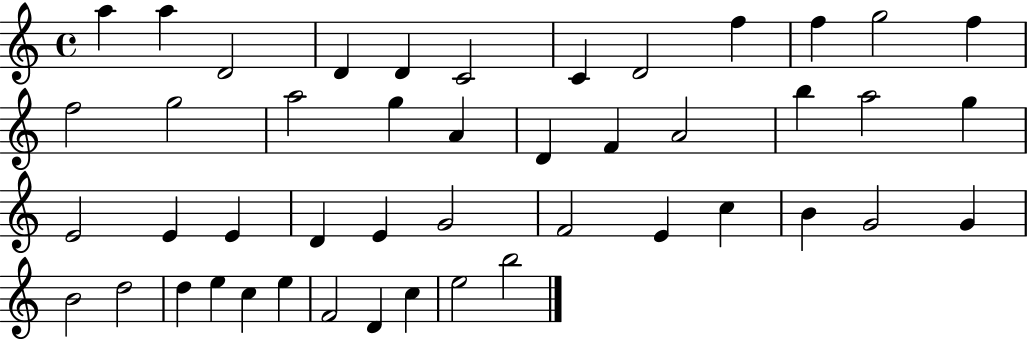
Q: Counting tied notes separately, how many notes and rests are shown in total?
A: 46